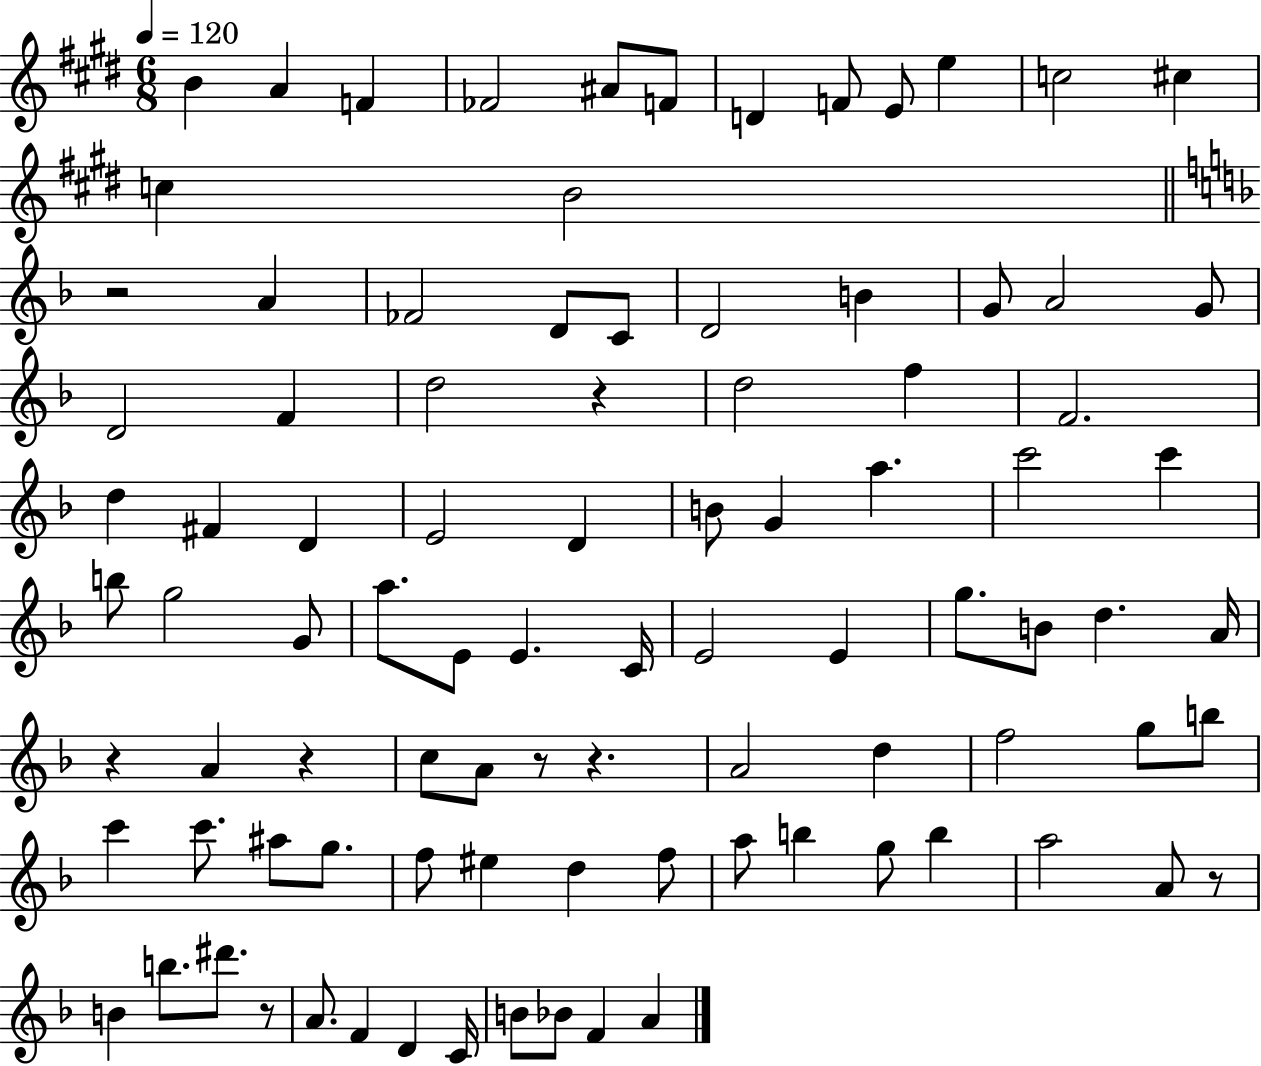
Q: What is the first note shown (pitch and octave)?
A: B4